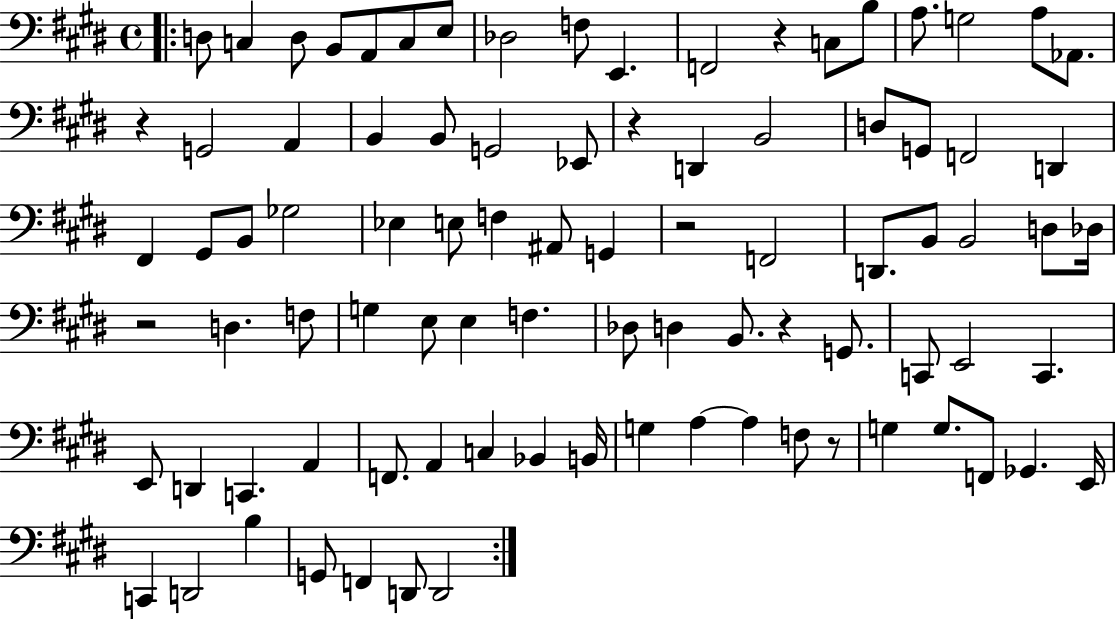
D3/e C3/q D3/e B2/e A2/e C3/e E3/e Db3/h F3/e E2/q. F2/h R/q C3/e B3/e A3/e. G3/h A3/e Ab2/e. R/q G2/h A2/q B2/q B2/e G2/h Eb2/e R/q D2/q B2/h D3/e G2/e F2/h D2/q F#2/q G#2/e B2/e Gb3/h Eb3/q E3/e F3/q A#2/e G2/q R/h F2/h D2/e. B2/e B2/h D3/e Db3/s R/h D3/q. F3/e G3/q E3/e E3/q F3/q. Db3/e D3/q B2/e. R/q G2/e. C2/e E2/h C2/q. E2/e D2/q C2/q. A2/q F2/e. A2/q C3/q Bb2/q B2/s G3/q A3/q A3/q F3/e R/e G3/q G3/e. F2/e Gb2/q. E2/s C2/q D2/h B3/q G2/e F2/q D2/e D2/h